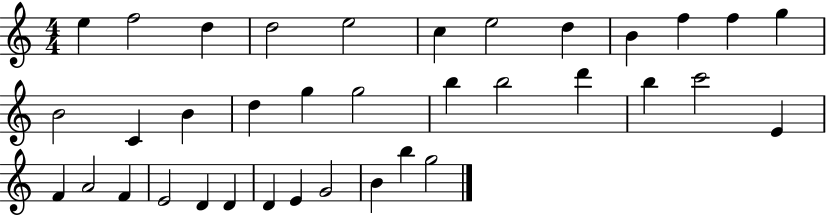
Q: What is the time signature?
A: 4/4